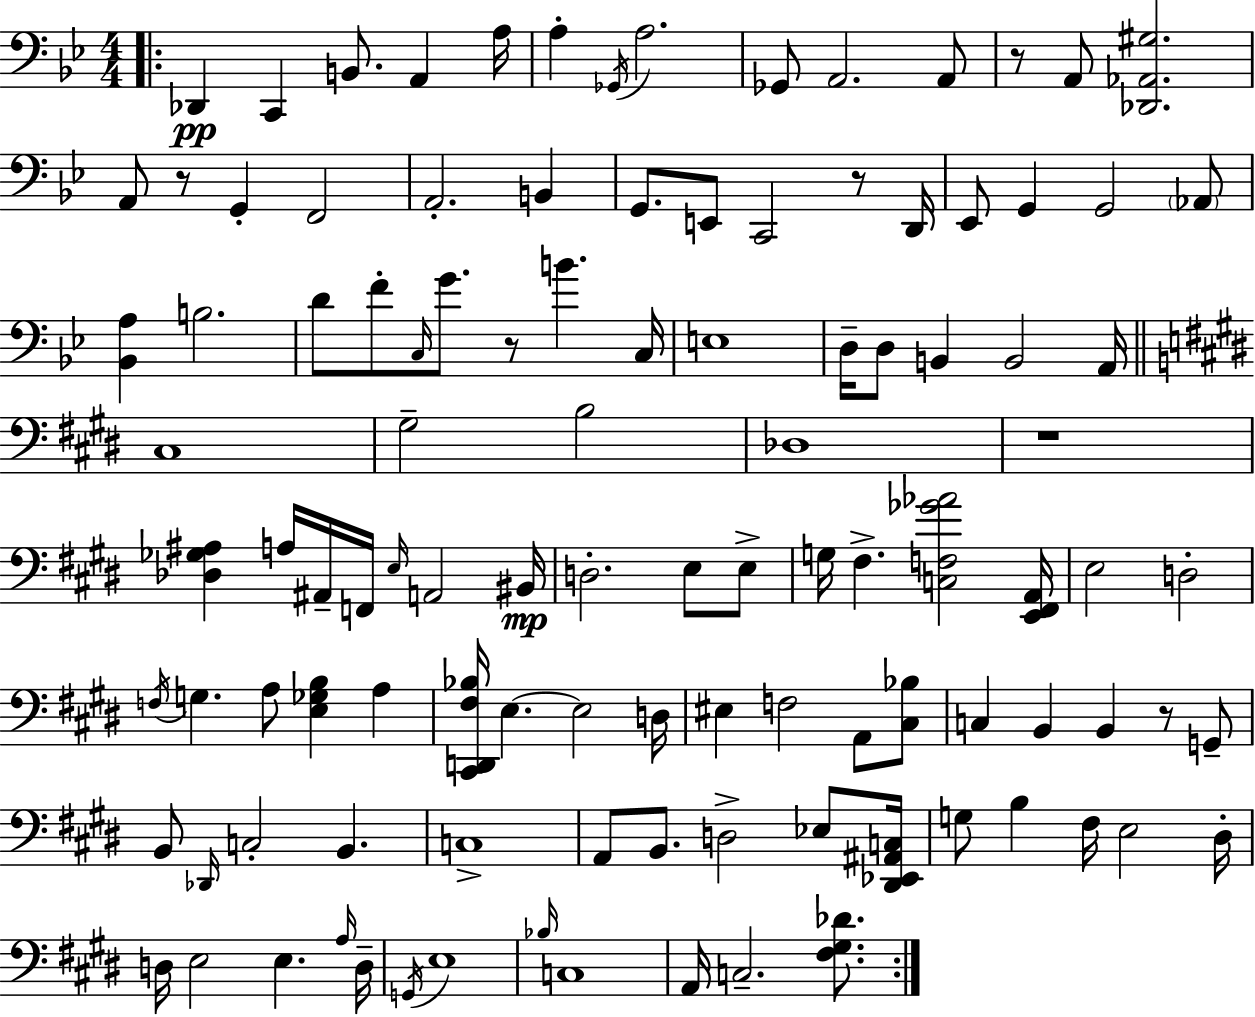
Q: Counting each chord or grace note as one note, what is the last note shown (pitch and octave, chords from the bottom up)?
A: [F#3,G#3,Db4]